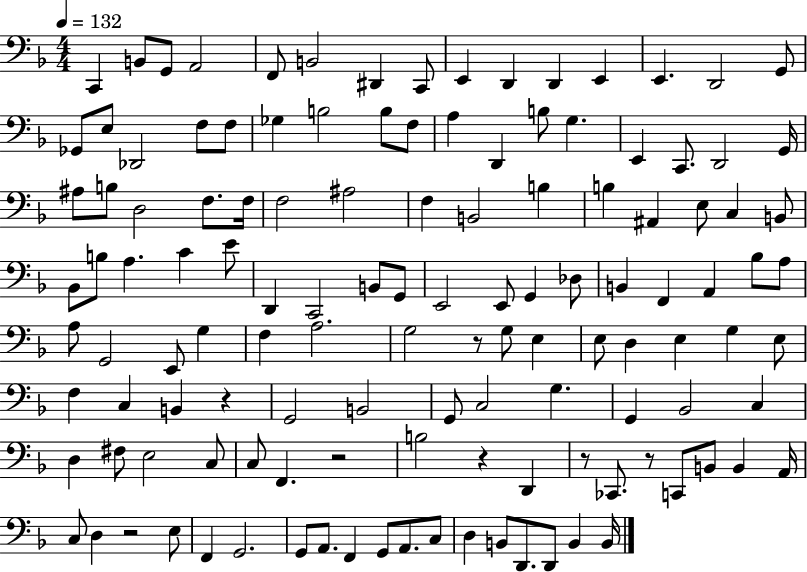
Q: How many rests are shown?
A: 7